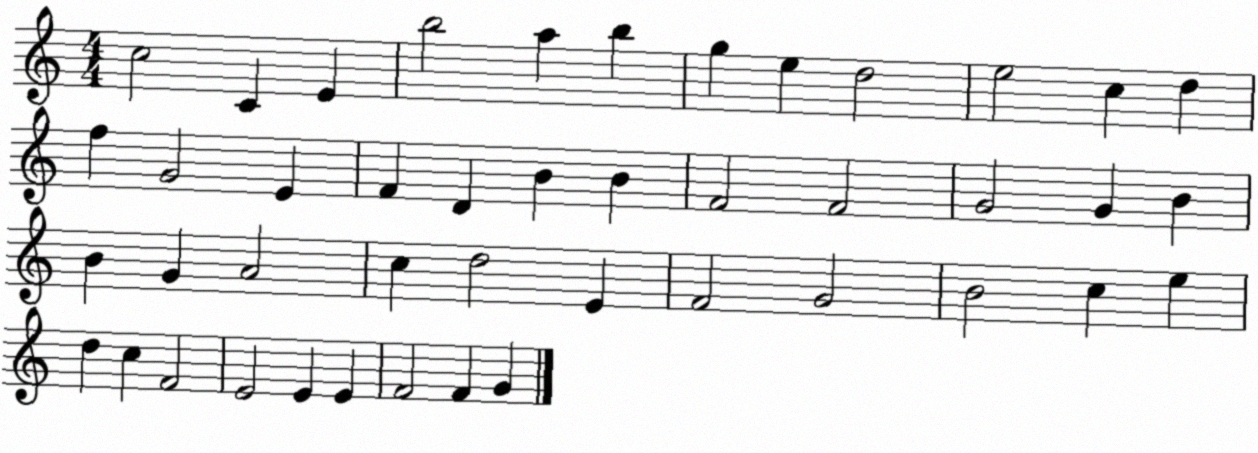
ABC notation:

X:1
T:
M:4/4
L:1/8
K:C
c4 C2 E2 | b4 a2 b2 | g2 e2 d4 | e4 c2 d2 |
f2 G4 E2 | F2 D2 B2 B2 | F4 F4 | G4 G2 B2 |
B2 G2 A4 | c2 d4 E2 | F4 G4 | B4 c2 e2 |
d2 c2 F4 | E4 E2 E2 | F4 F2 G2 |]